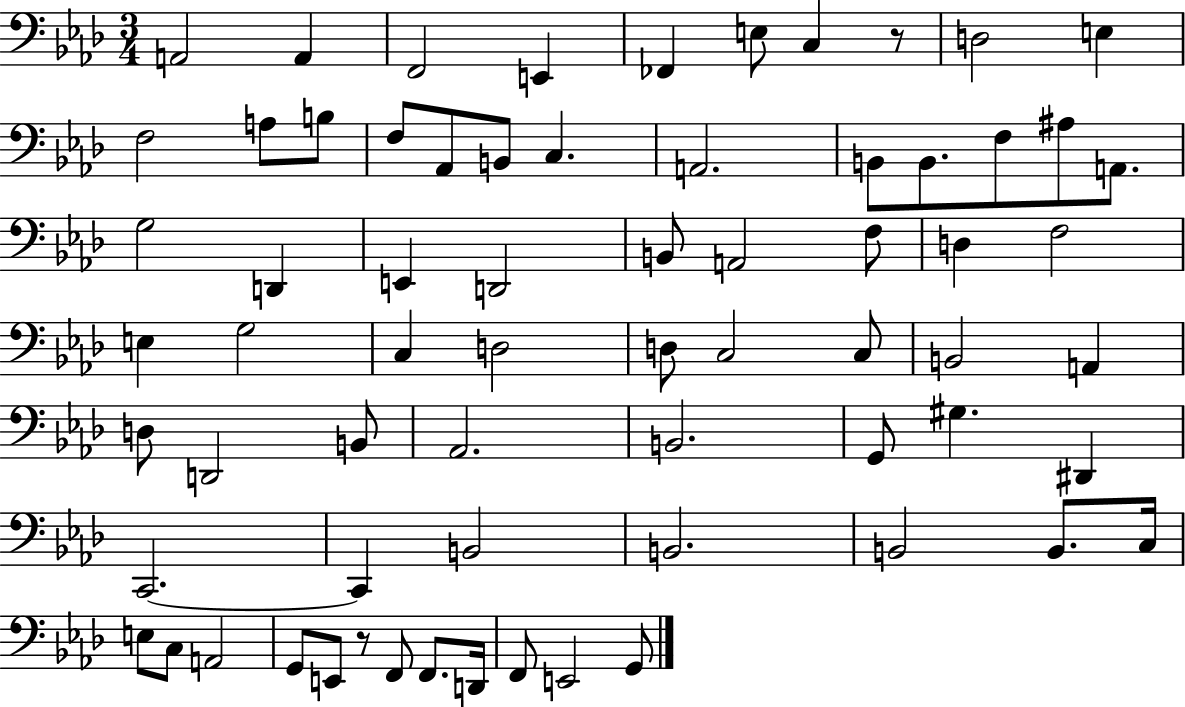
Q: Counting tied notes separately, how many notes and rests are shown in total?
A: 68